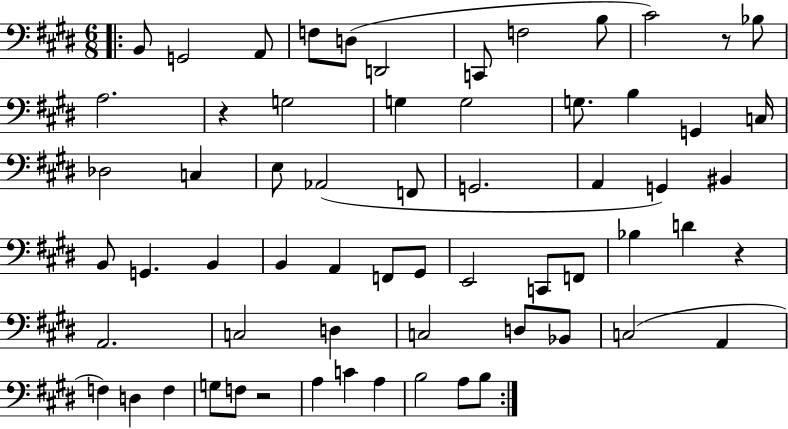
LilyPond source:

{
  \clef bass
  \numericTimeSignature
  \time 6/8
  \key e \major
  \repeat volta 2 { \bar ".|:" b,8 g,2 a,8 | f8 d8( d,2 | c,8 f2 b8 | cis'2) r8 bes8 | \break a2. | r4 g2 | g4 g2 | g8. b4 g,4 c16 | \break des2 c4 | e8 aes,2( f,8 | g,2. | a,4 g,4) bis,4 | \break b,8 g,4. b,4 | b,4 a,4 f,8 gis,8 | e,2 c,8 f,8 | bes4 d'4 r4 | \break a,2. | c2 d4 | c2 d8 bes,8 | c2( a,4 | \break f4) d4 f4 | g8 f8 r2 | a4 c'4 a4 | b2 a8 b8 | \break }
}